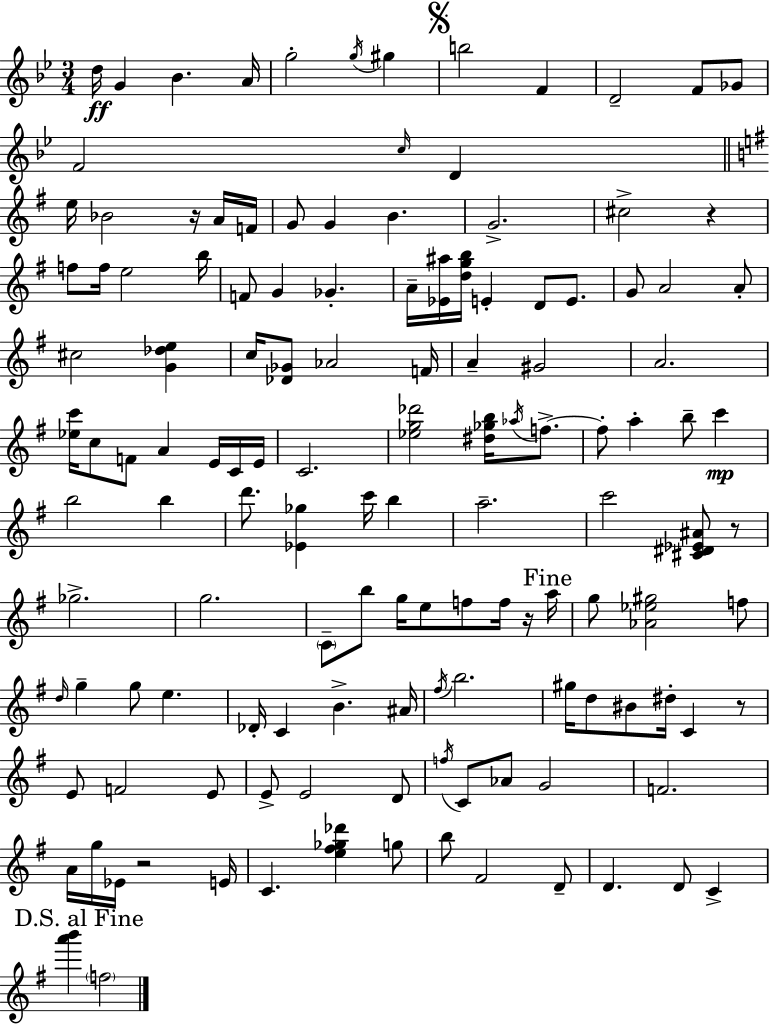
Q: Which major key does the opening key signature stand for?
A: Bb major